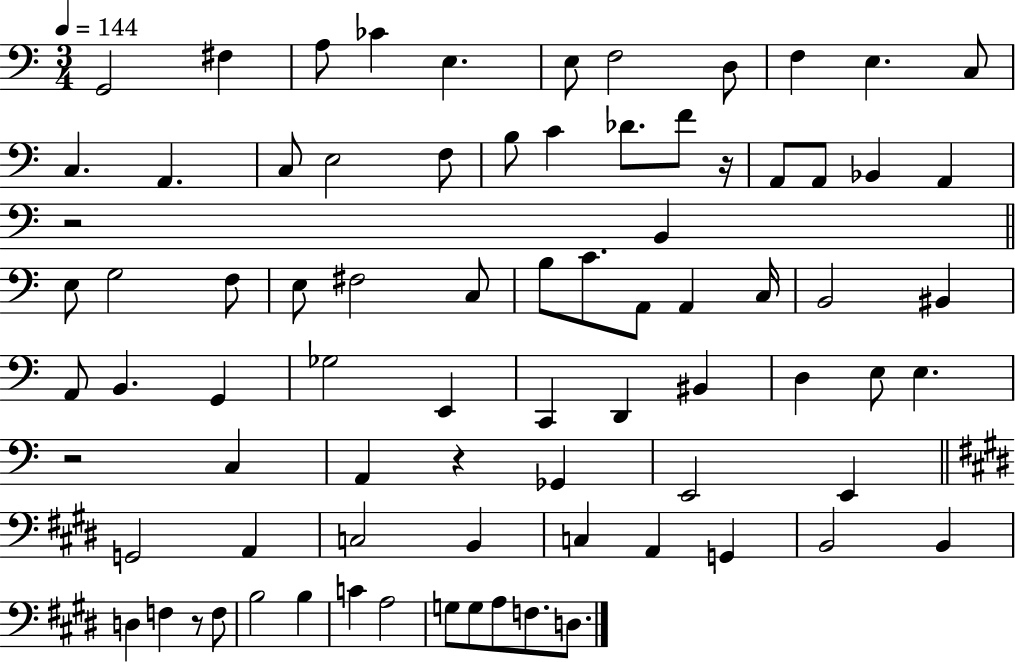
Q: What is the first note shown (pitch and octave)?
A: G2